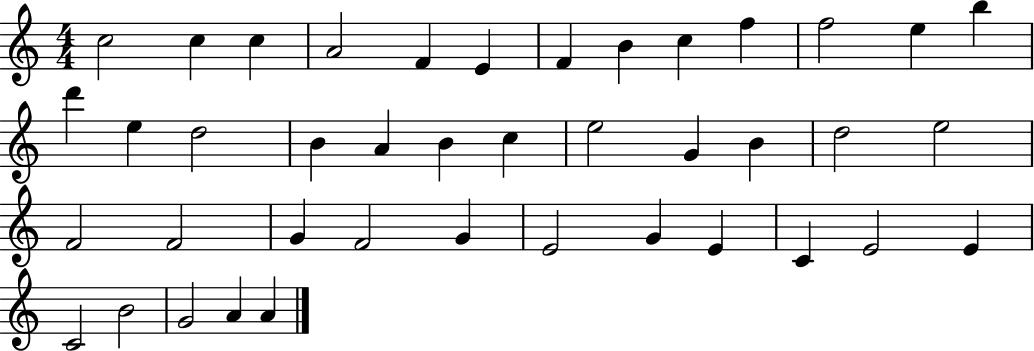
{
  \clef treble
  \numericTimeSignature
  \time 4/4
  \key c \major
  c''2 c''4 c''4 | a'2 f'4 e'4 | f'4 b'4 c''4 f''4 | f''2 e''4 b''4 | \break d'''4 e''4 d''2 | b'4 a'4 b'4 c''4 | e''2 g'4 b'4 | d''2 e''2 | \break f'2 f'2 | g'4 f'2 g'4 | e'2 g'4 e'4 | c'4 e'2 e'4 | \break c'2 b'2 | g'2 a'4 a'4 | \bar "|."
}